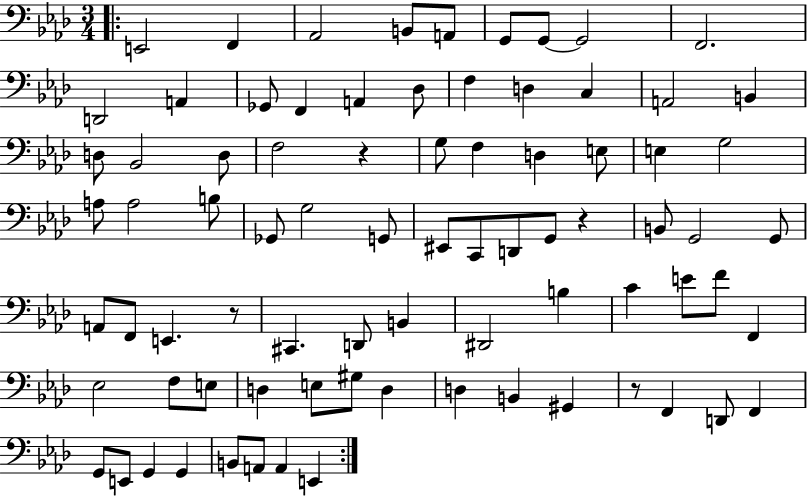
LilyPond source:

{
  \clef bass
  \numericTimeSignature
  \time 3/4
  \key aes \major
  \repeat volta 2 { \bar ".|:" e,2 f,4 | aes,2 b,8 a,8 | g,8 g,8~ g,2 | f,2. | \break d,2 a,4 | ges,8 f,4 a,4 des8 | f4 d4 c4 | a,2 b,4 | \break d8 bes,2 d8 | f2 r4 | g8 f4 d4 e8 | e4 g2 | \break a8 a2 b8 | ges,8 g2 g,8 | eis,8 c,8 d,8 g,8 r4 | b,8 g,2 g,8 | \break a,8 f,8 e,4. r8 | cis,4. d,8 b,4 | dis,2 b4 | c'4 e'8 f'8 f,4 | \break ees2 f8 e8 | d4 e8 gis8 d4 | d4 b,4 gis,4 | r8 f,4 d,8 f,4 | \break g,8 e,8 g,4 g,4 | b,8 a,8 a,4 e,4 | }
}